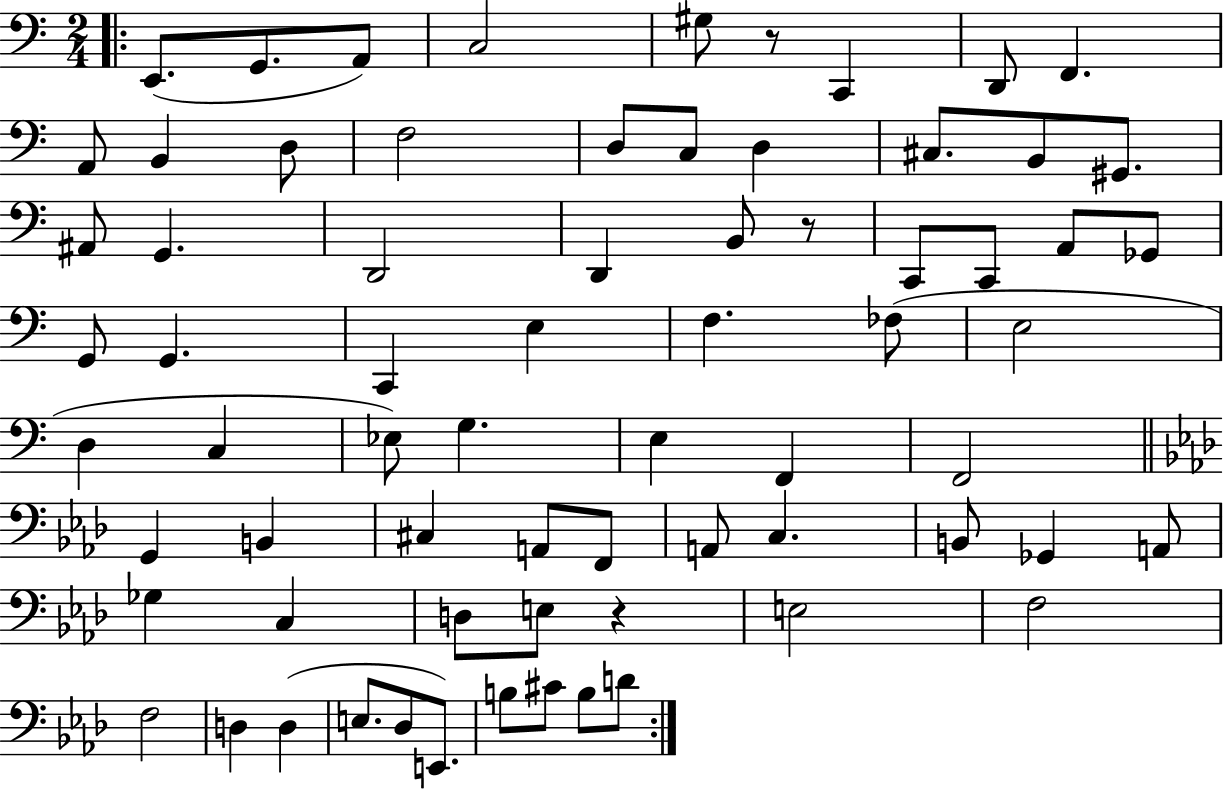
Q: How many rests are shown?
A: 3